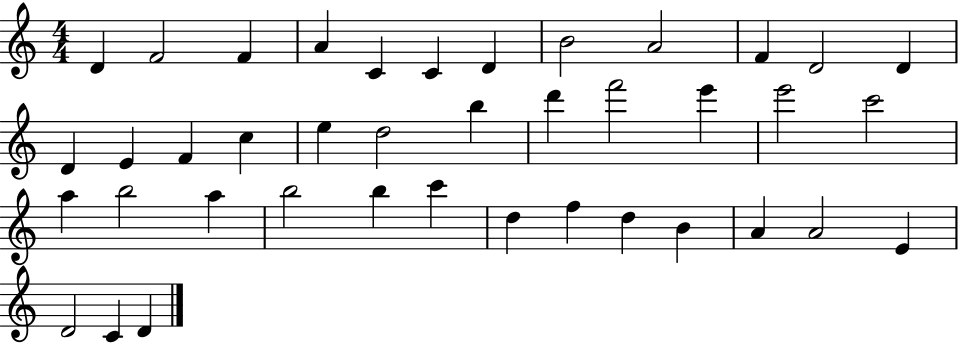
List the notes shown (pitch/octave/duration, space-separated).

D4/q F4/h F4/q A4/q C4/q C4/q D4/q B4/h A4/h F4/q D4/h D4/q D4/q E4/q F4/q C5/q E5/q D5/h B5/q D6/q F6/h E6/q E6/h C6/h A5/q B5/h A5/q B5/h B5/q C6/q D5/q F5/q D5/q B4/q A4/q A4/h E4/q D4/h C4/q D4/q